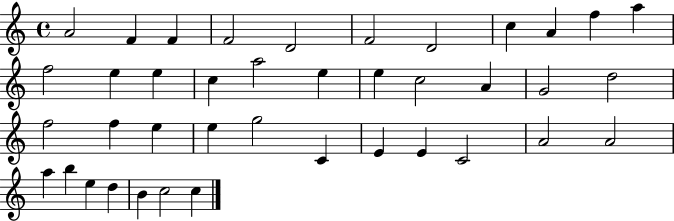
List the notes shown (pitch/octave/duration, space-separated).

A4/h F4/q F4/q F4/h D4/h F4/h D4/h C5/q A4/q F5/q A5/q F5/h E5/q E5/q C5/q A5/h E5/q E5/q C5/h A4/q G4/h D5/h F5/h F5/q E5/q E5/q G5/h C4/q E4/q E4/q C4/h A4/h A4/h A5/q B5/q E5/q D5/q B4/q C5/h C5/q